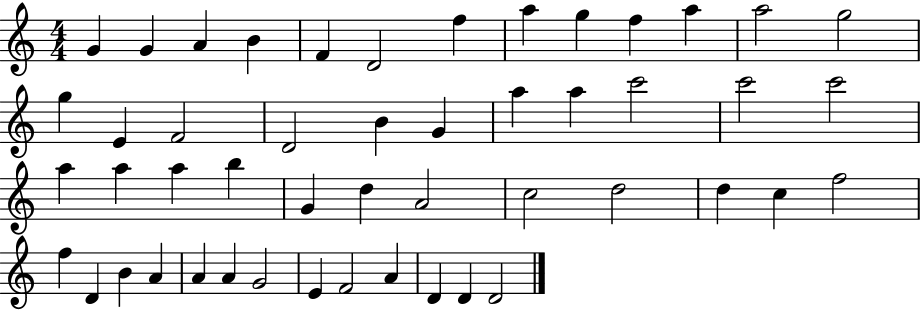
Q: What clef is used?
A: treble